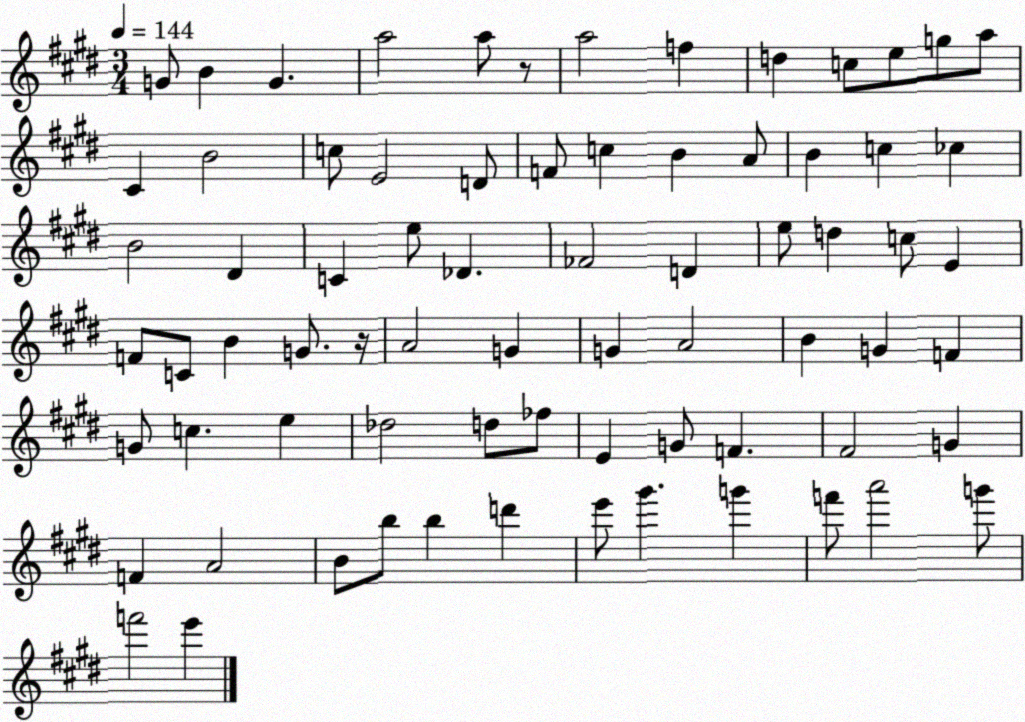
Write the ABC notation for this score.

X:1
T:
M:3/4
L:1/8
Q:1/4=144
K:E
=G B2 =G3 | a4 a z | a4 =f2 | =d2 =c e =g a |
C2 B4 | =c E4 =D | =F =c2 B2 A | B2 =c2 _c2 |
B4 D2 | =C2 e _D3 | _F4 =D2 | e =d2 =c E2 |
=F =C B2 =G3/2 z/2 | A4 =G2 | =G2 A4 | B2 =G2 =F2 |
=G =c3 e2 | _d4 =d _f | E2 =G =F3 | F4 =G2 |
=F2 A4 | B b b2 =d'2 | e' g'3 =g'2 | =f' a'4 =g' |
=f'4 e'2 |]